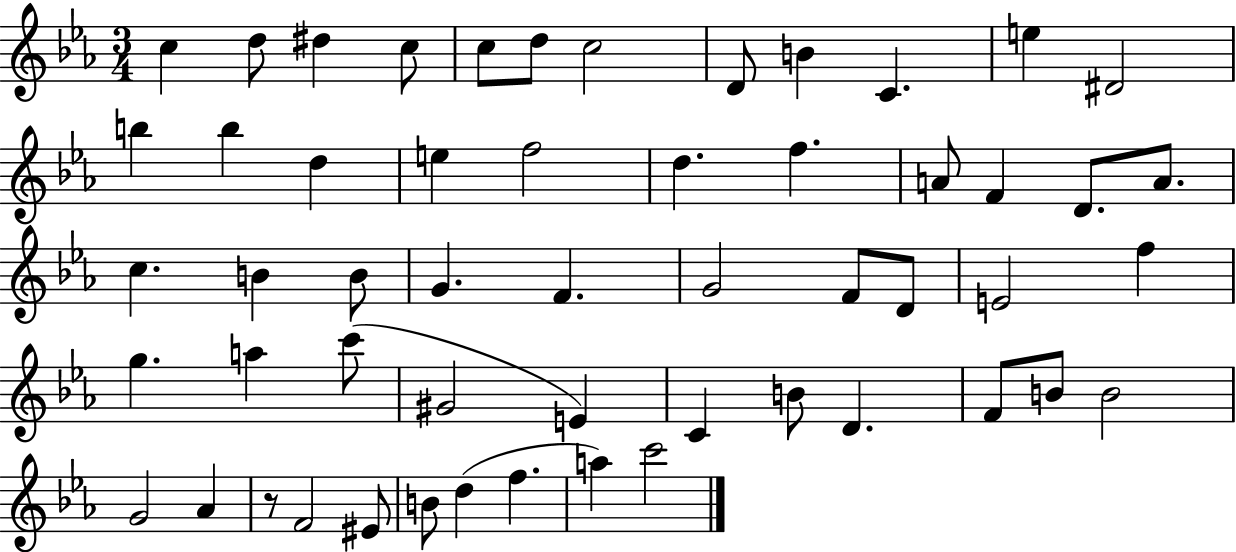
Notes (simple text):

C5/q D5/e D#5/q C5/e C5/e D5/e C5/h D4/e B4/q C4/q. E5/q D#4/h B5/q B5/q D5/q E5/q F5/h D5/q. F5/q. A4/e F4/q D4/e. A4/e. C5/q. B4/q B4/e G4/q. F4/q. G4/h F4/e D4/e E4/h F5/q G5/q. A5/q C6/e G#4/h E4/q C4/q B4/e D4/q. F4/e B4/e B4/h G4/h Ab4/q R/e F4/h E#4/e B4/e D5/q F5/q. A5/q C6/h